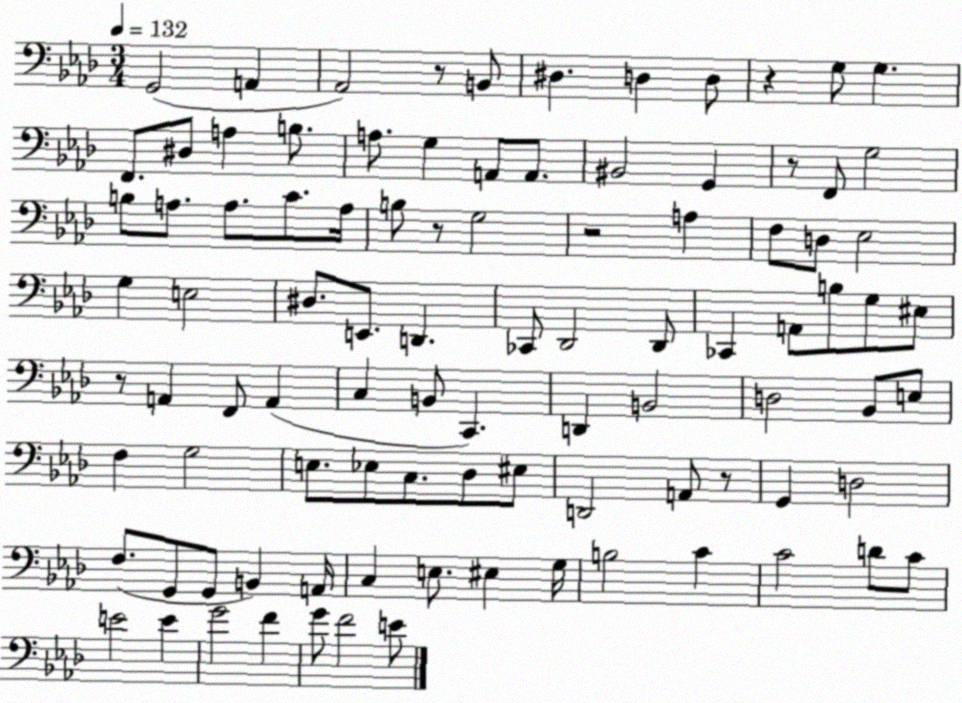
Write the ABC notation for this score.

X:1
T:
M:3/4
L:1/8
Q:1/4=132
K:Ab clef=bass
(G,,4 =A,,2 | A,,4) z =B,, | ^D,3 =D,2 =D, | z2 G, G,3 |
F,,3/2 ^D, =A,2 =B,3/2 | =A,3/2 G,2 =A,, =A,,3/2 | ^B,,4 G,,2 | z F,, G,4 |
=B, =A,3/2 =A,3/2 C3/2 =A,/2 | =B, z G,4 | z4 =A,2 | F, =D, E,4 |
G,2 =E,4 | ^D,3/2 =E,,3/2 =D,,3 | _C,, D,,4 D,, | _C,,2 =A,, =B, G, ^E, |
z =A,,2 F,, (=A,,2 | C,2 =B,, C,,3) | =D,,2 =B,,4 | =D,4 B,, =E, |
F,2 G,4 | =E,3/2 _E, C,3/2 D, ^E, | =D,,4 =A,, z | G,,2 =D,4 |
(F,3/2 G,, G,, =B,,2) =A,,/2 | C,2 =E,3/2 ^E,2 G,/2 | =B,4 C2 | C4 =D C |
=E4 =E2 | G4 F2 | G F4 =E |]